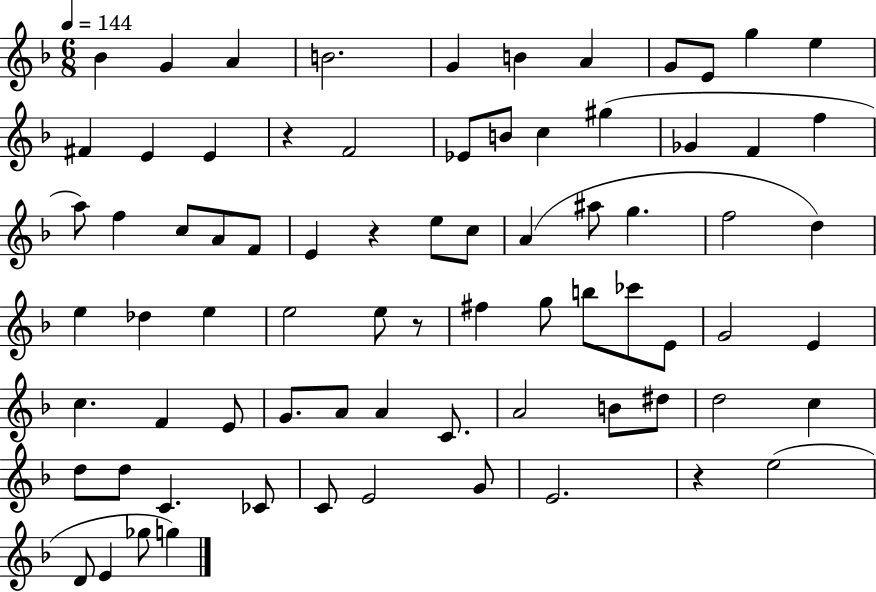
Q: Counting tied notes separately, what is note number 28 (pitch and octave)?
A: E4